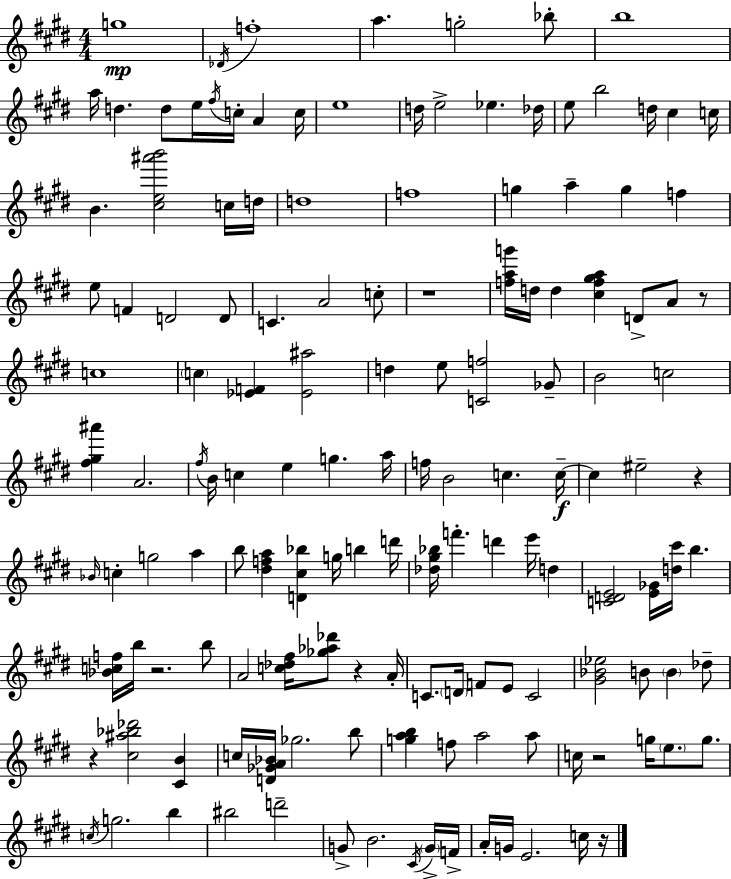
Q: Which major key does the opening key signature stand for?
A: E major